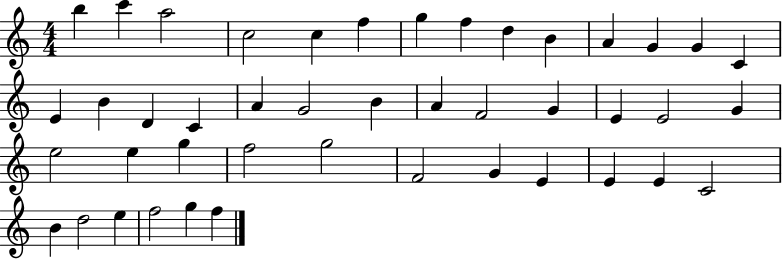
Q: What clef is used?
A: treble